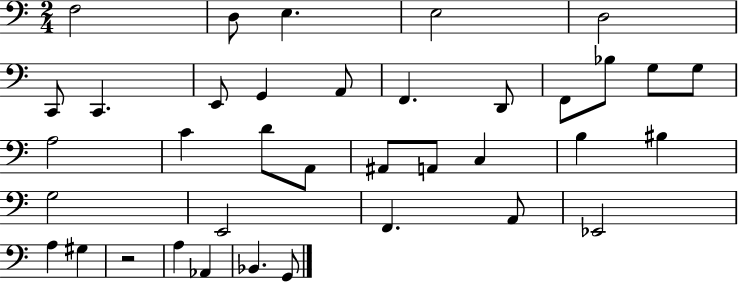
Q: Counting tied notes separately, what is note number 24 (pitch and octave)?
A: B3